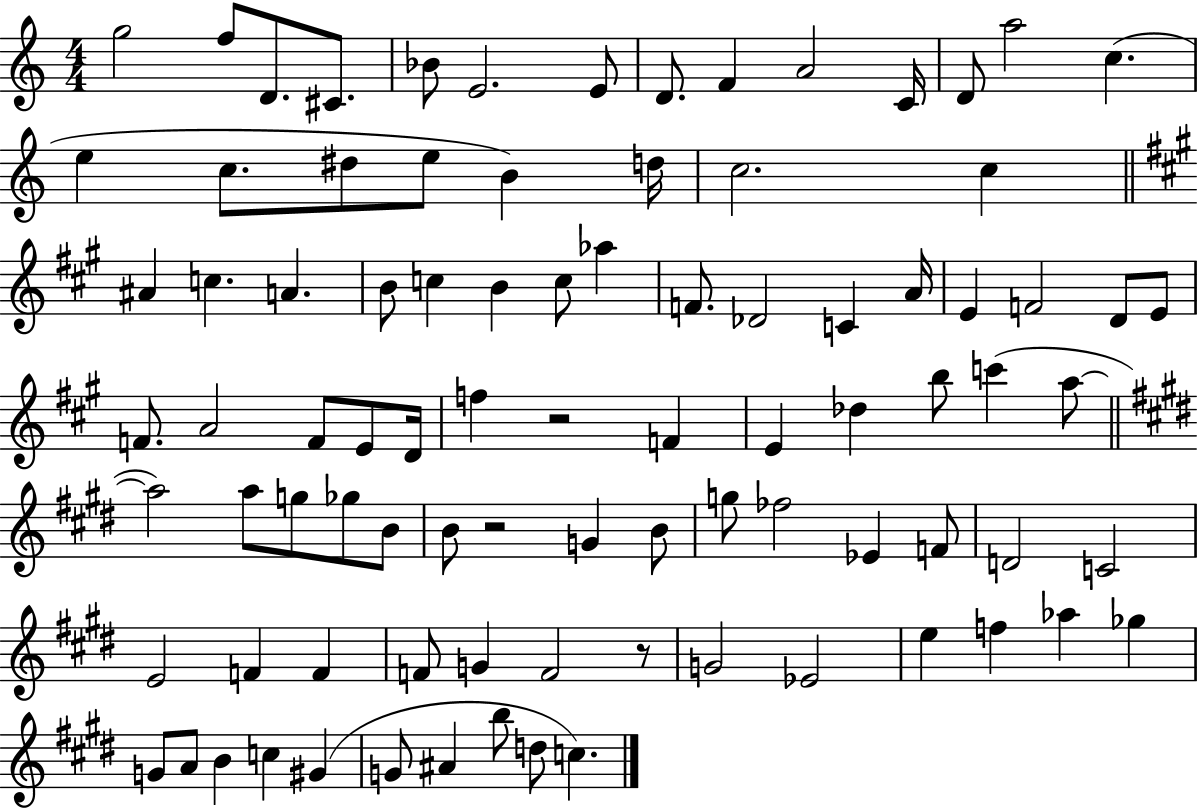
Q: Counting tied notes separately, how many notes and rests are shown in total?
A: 89